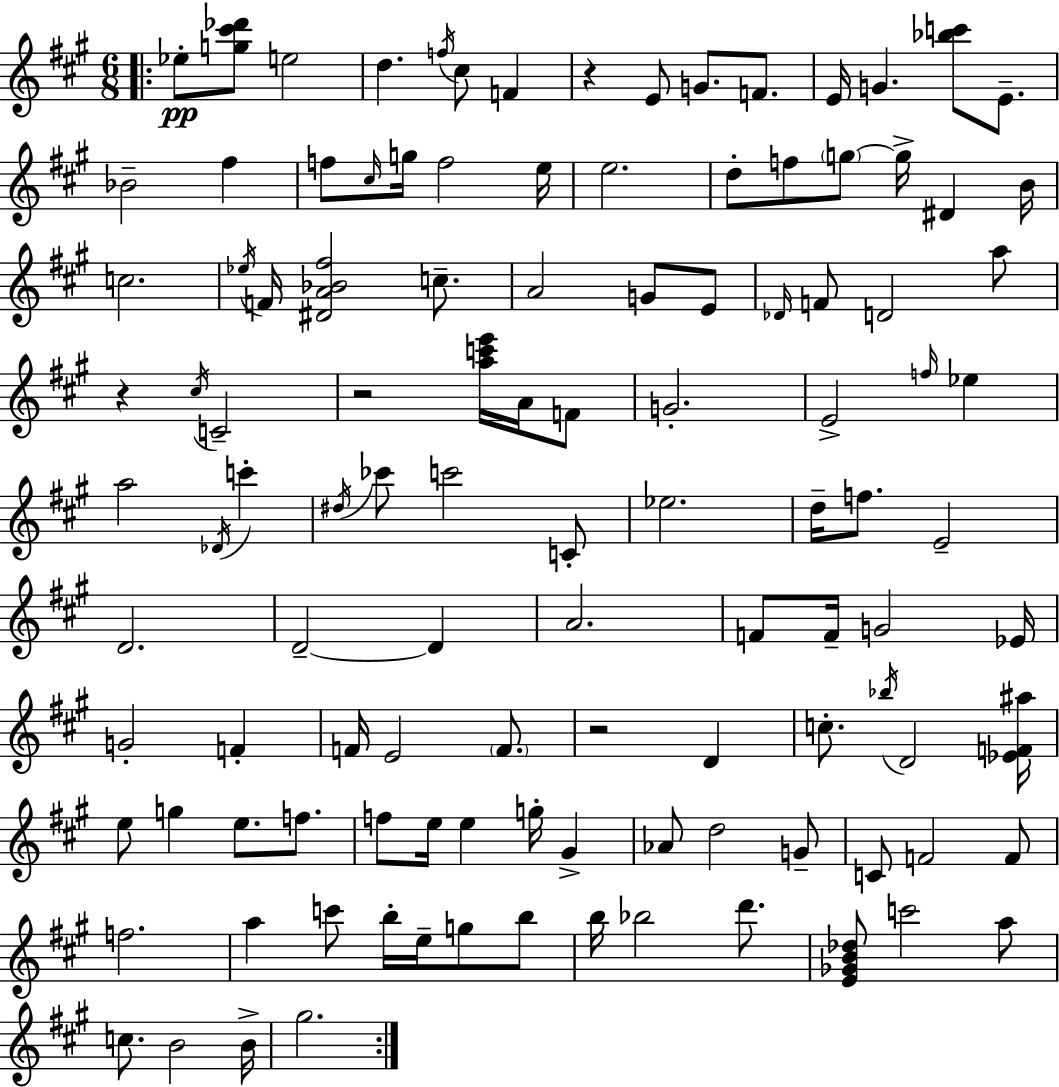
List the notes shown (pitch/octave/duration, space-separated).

Eb5/e [G5,C#6,Db6]/e E5/h D5/q. {F5/s} C#5/e F4/q R/q E4/e G4/e. F4/e. E4/s G4/q. [Bb5,C6]/e E4/e. Bb4/h F#5/q F5/e {C#5/s} G5/s F5/h E5/s E5/h. D5/e F5/e G5/e G5/s D#4/q B4/s C5/h. {Eb5/s} F4/s [D#4,A4,Bb4,F#5]/h C5/e. A4/h G4/e E4/e {Db4/s} F4/e D4/h A5/e R/q {C#5/s} C4/h R/h [A5,C6,E6]/s A4/s F4/e G4/h. E4/h {F5/s} Eb5/q A5/h {Db4/s} C6/q {D#5/s} Cb6/e C6/h C4/e Eb5/h. D5/s F5/e. E4/h D4/h. D4/h D4/q A4/h. F4/e F4/s G4/h Eb4/s G4/h F4/q F4/s E4/h F4/e. R/h D4/q C5/e. {Bb5/s} D4/h [Eb4,F4,A#5]/s E5/e G5/q E5/e. F5/e. F5/e E5/s E5/q G5/s G#4/q Ab4/e D5/h G4/e C4/e F4/h F4/e F5/h. A5/q C6/e B5/s E5/s G5/e B5/e B5/s Bb5/h D6/e. [E4,Gb4,B4,Db5]/e C6/h A5/e C5/e. B4/h B4/s G#5/h.